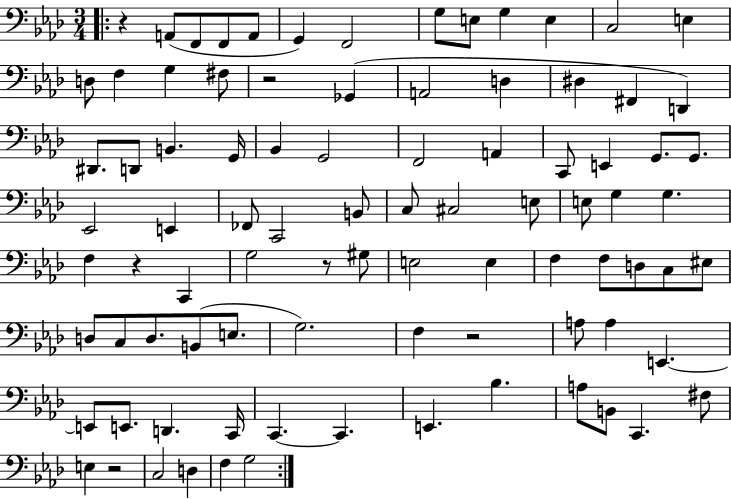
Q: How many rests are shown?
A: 6